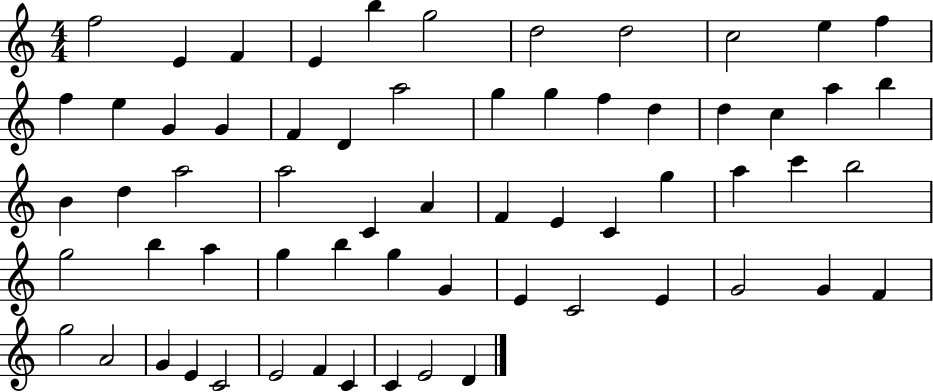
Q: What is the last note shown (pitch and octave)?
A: D4